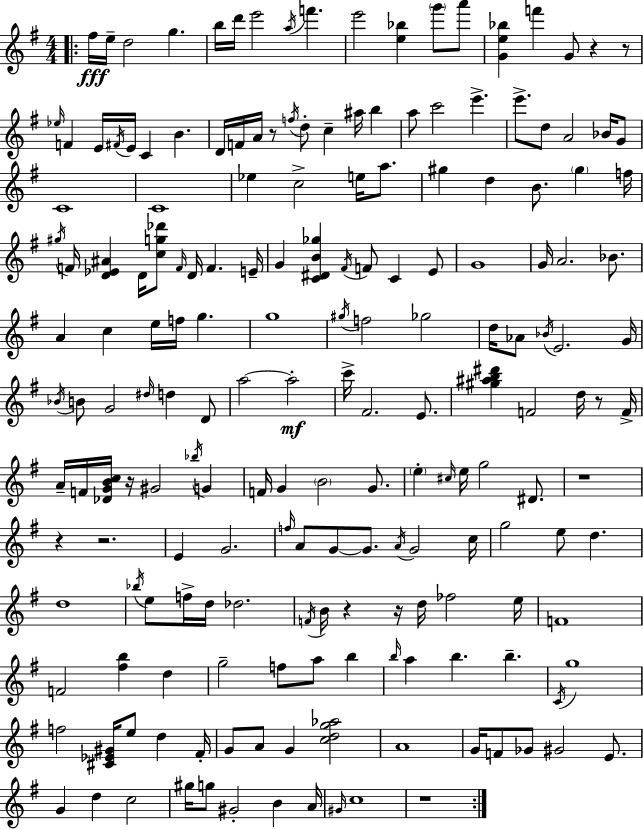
X:1
T:
M:4/4
L:1/8
K:G
|: !fff!f/2 !tenuto!e/2 d4 g3 | b/2 d'/2 e'4 {/a/2} =f'3 | e'4 [e_b]2 g' a' | [Ge_b]2 =f'2 G z2 z |
{_e/2} =F2 =E/2 {/^F/2} =E/2 C2 B3 | D/2 =F/2 A/2 z {/=f/2} .d !tenuto!c2 ^a/2 b2 | a c'4 !accent!e'3 | !accent!e'3/2 d A4 _B/2 G |
C8 | C8 | _e2 !accent!c4 =e/2 a3/2 | ^g2 d2 B3/2 ^g2 =f/2 |
{/^g/2} =F/2 [D_E^A]2 D/2 [c=g_d'] {=F/2} =D/2 =F3 !tenuto!=E/2 | G2 [C^DB_g]2 {/F/2} =F C2 E | G8 | G/2 A6 _B3/2 |
A2 c2 e/2 =f/2 g3 | g8 | {/^g/2} =f4 _g4 | d/2 _A {/_B/2} E6 G/2 |
{/_B/2} =B G4 {^d/2} =d2 =D | a4- !mf!.a4 | !accent!c'/2 F6 E3/2 | [^g^ab^d']2 =F4 =d/2 z !accent!=F/2 |
!tenuto!A/2 =F/2 [_DGBc]/2 z/2 ^G4 {/_b/2} =G2 | =F/2 G2 B4 G3/2 | .e2 {^c/2} e/2 g4 ^D3/2 | z8 |
z2 z6 | E2 G6 | {=f/2} A G- G3/2 {/A/2} G4 c/2 | g4 e d3 |
d8 | {/_b/2} e !accent!=f/2 d/2 _d6 | {/=F/2} B/2 z2 z/2 d/2 _f4 e/2 | =F8 |
=F4 [^fb]2 d2 | !tenuto!g4 =f a b2 | {b/2} a2 b3 !tenuto!b3 | {/C/2} g8 |
=f4 [^C_E^G]/2 =e d2 .^F/2 | G A G2 [cdg_a]4 | A8 | G/2 =F _G ^G4 E3/2 |
G2 d2 c4 | ^g/2 =g .^G4 B2 A/2 | {^G/2} c8 | z8 :|